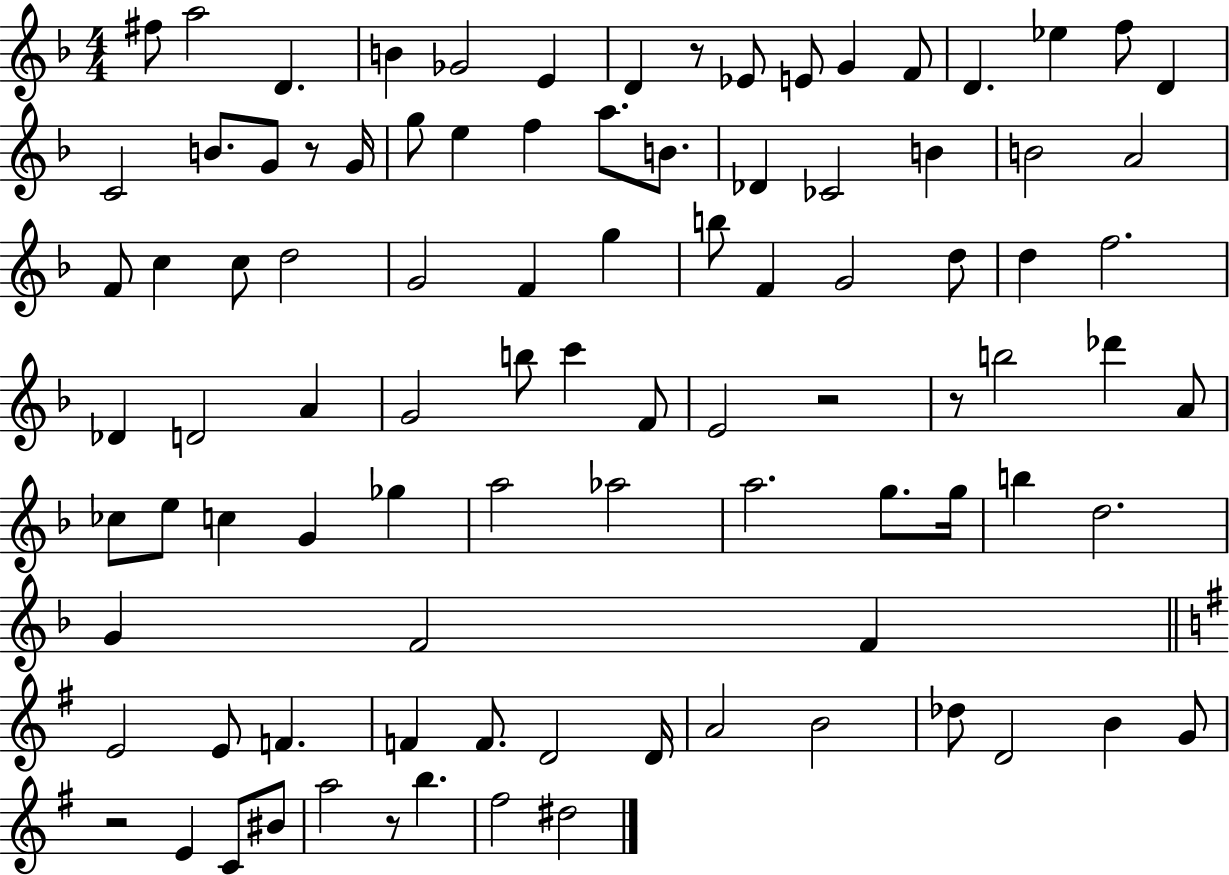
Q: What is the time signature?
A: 4/4